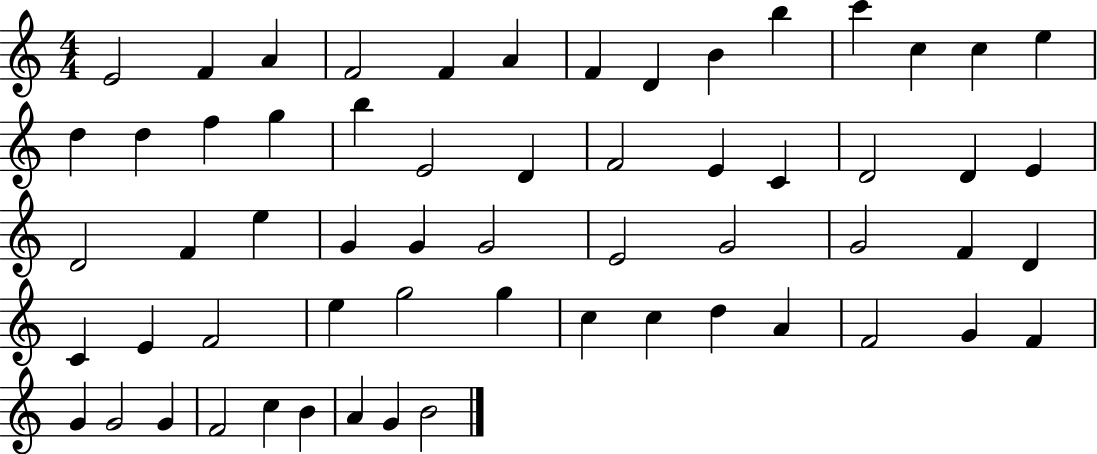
E4/h F4/q A4/q F4/h F4/q A4/q F4/q D4/q B4/q B5/q C6/q C5/q C5/q E5/q D5/q D5/q F5/q G5/q B5/q E4/h D4/q F4/h E4/q C4/q D4/h D4/q E4/q D4/h F4/q E5/q G4/q G4/q G4/h E4/h G4/h G4/h F4/q D4/q C4/q E4/q F4/h E5/q G5/h G5/q C5/q C5/q D5/q A4/q F4/h G4/q F4/q G4/q G4/h G4/q F4/h C5/q B4/q A4/q G4/q B4/h